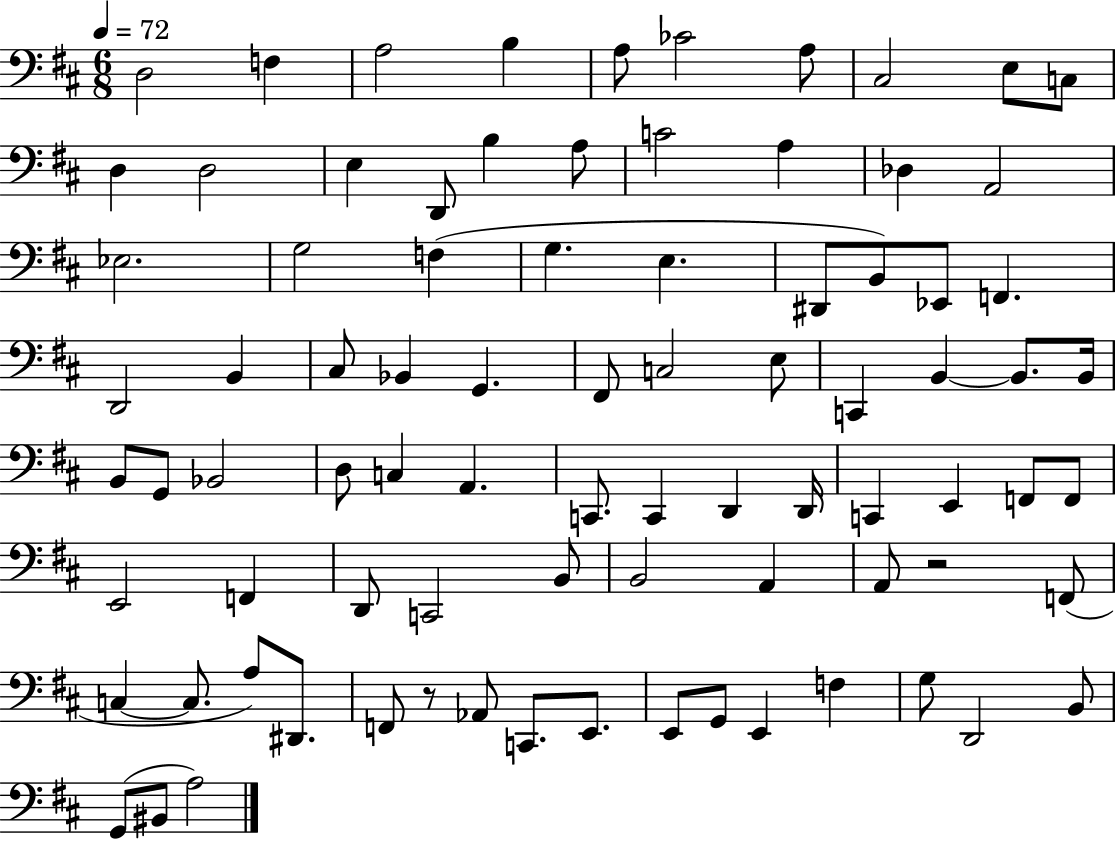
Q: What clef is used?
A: bass